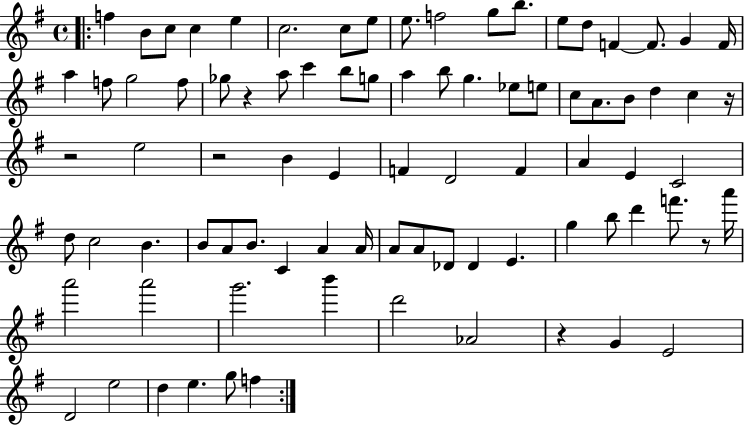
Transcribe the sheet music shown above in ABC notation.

X:1
T:
M:C
L:1/8
K:G
|: =f2 B c c2 e2 | c6 c e | e3/2 =f4 g b3/2 | e d =F2- =F3/2 G2 =F/2 |
a2 =f g4 =f | _g z2 a c'2 b =g | a2 b g3 _e =e | c A3/2 B d2 c2 z/2 |
z4 e4 | z4 B2 E2 | =F2 D4 =F2 | A2 E2 C4 |
d c4 B3 | B A B3/2 C2 A2 A/2 | A A _D _D2 E3 | g2 b d'2 =f'3/2 z a'/2 |
a'4 a'4 | g'6 b'2 | d'4 _A4 | z2 G2 E4 |
D4 e4 | d2 e3 g =f2 :|